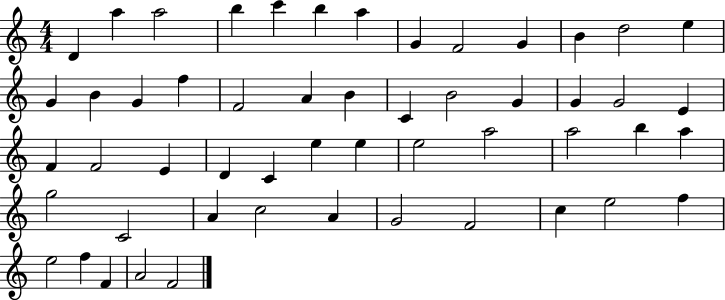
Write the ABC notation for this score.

X:1
T:
M:4/4
L:1/8
K:C
D2 a2 a4 | b2 c'2 b2 a2 | G2 F4 G2 | B2 d4 e2 |
G2 B2 G2 f2 | F4 A2 B2 | C2 B4 G2 | G2 G4 E2 |
F2 F4 E2 | D2 C2 e2 e2 | e4 a4 | a4 b2 a2 |
g4 C4 | A2 c4 A2 | G4 F4 | c2 e4 f2 |
e4 f2 F2 | A4 F4 |]